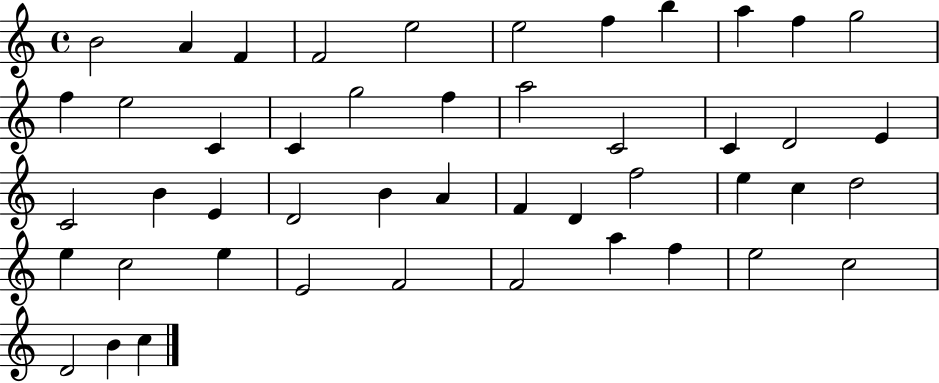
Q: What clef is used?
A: treble